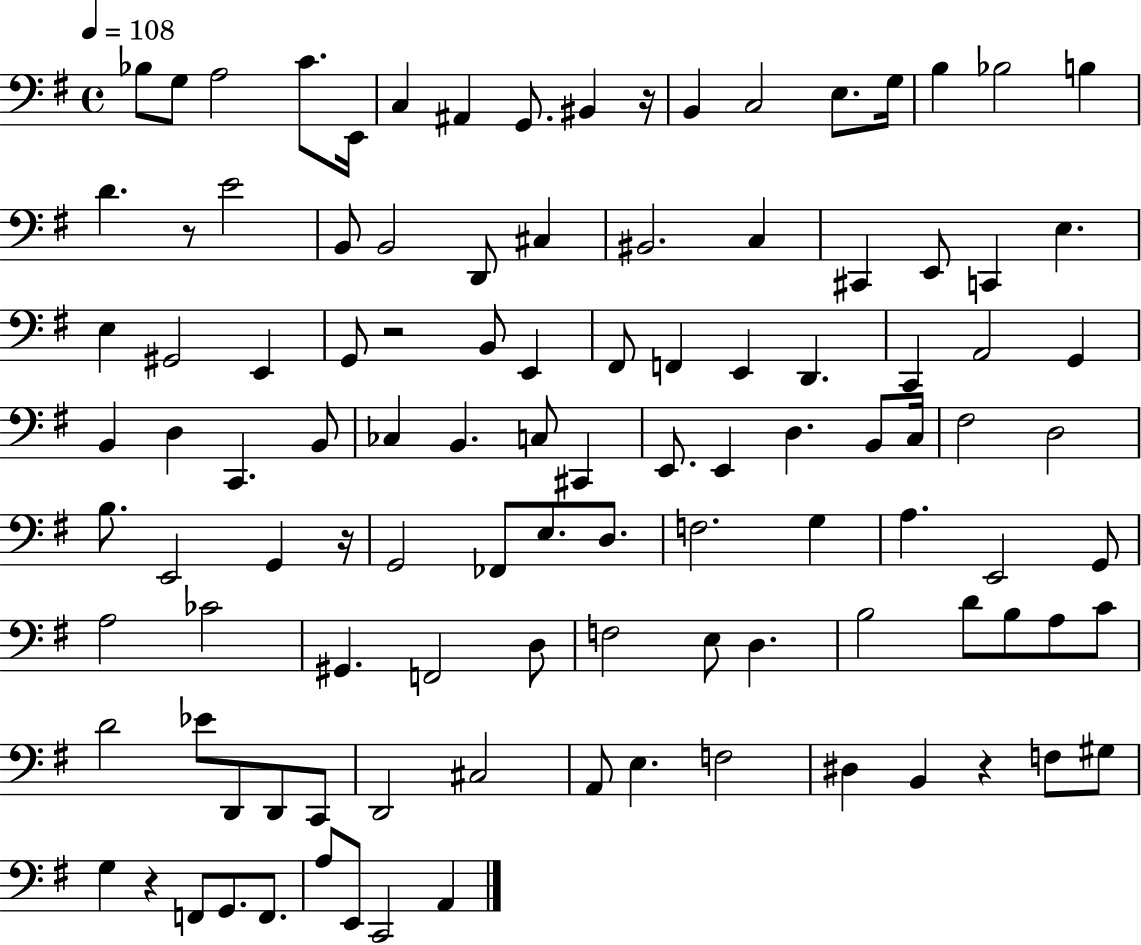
X:1
T:
M:C
L:1/8
Q:1/4=108
K:G clef=bass
_B, G, A,4 C3/2 E,,/2 | C,2 ^A,,2 G,,3/2 ^B,,2 z/2 | B,,2 C,4 E,3/2 G,/2 | B,2 _B,4 =B,2 |
D3 z E4 | B,, B,,4 D,, ^C,2 | ^B,,6 C,2 | ^C,,2 E,, =C,,2 E,3 |
E,2 ^G,,4 E,,2 | G,, z4 B,, E,,2 | F,, =F,,2 E,,2 D,,3 | C,,2 A,,4 G,,2 |
B,,2 D,2 C,,3 B,, | _C,2 B,,3 =C, ^C,,2 | E,,3/2 E,,2 D,3 B,, C,/2 | F,4 D,4 |
B,3/2 E,,4 G,,2 z/2 | G,,4 _F,, E,3/2 D,3/2 | =F,6 G,2 | A,3 E,,4 G,, |
A,4 _C4 | ^G,,3 =F,,4 D, | =F,4 E, D,3 | B,4 D B, A, C |
D4 _E D,, D,, C,, | D,,4 ^C,4 | A,, E,3 =F,4 | ^D,2 B,,2 z2 =F, ^G, |
G,2 z2 =F,, G,,3/2 =F,,3/2 | A, E,, C,,4 A,,2 |]